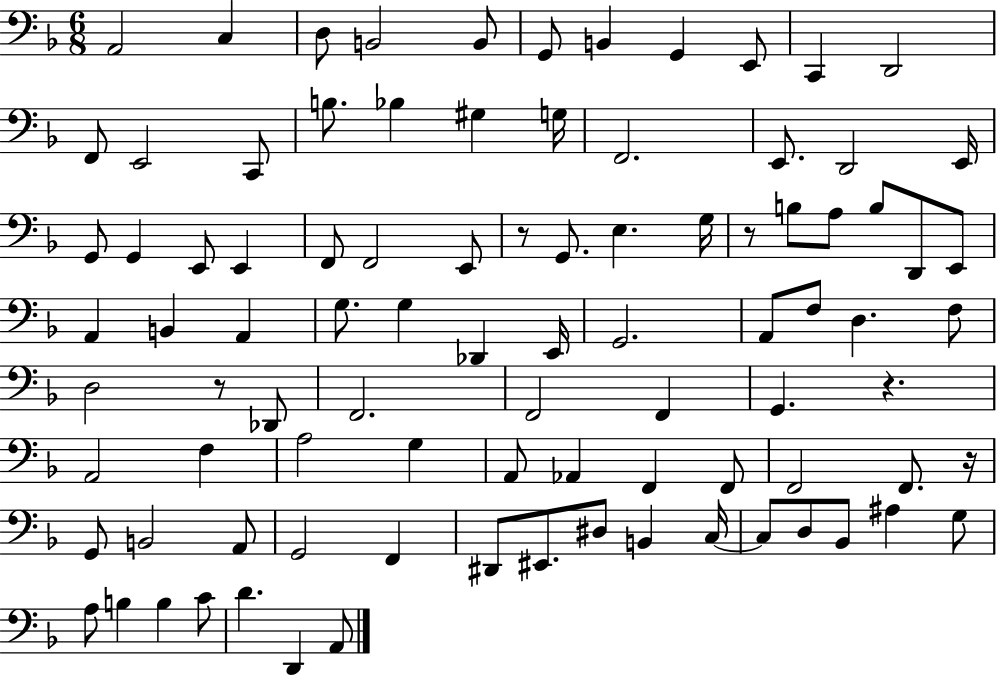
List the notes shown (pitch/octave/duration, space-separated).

A2/h C3/q D3/e B2/h B2/e G2/e B2/q G2/q E2/e C2/q D2/h F2/e E2/h C2/e B3/e. Bb3/q G#3/q G3/s F2/h. E2/e. D2/h E2/s G2/e G2/q E2/e E2/q F2/e F2/h E2/e R/e G2/e. E3/q. G3/s R/e B3/e A3/e B3/e D2/e E2/e A2/q B2/q A2/q G3/e. G3/q Db2/q E2/s G2/h. A2/e F3/e D3/q. F3/e D3/h R/e Db2/e F2/h. F2/h F2/q G2/q. R/q. A2/h F3/q A3/h G3/q A2/e Ab2/q F2/q F2/e F2/h F2/e. R/s G2/e B2/h A2/e G2/h F2/q D#2/e E#2/e. D#3/e B2/q C3/s C3/e D3/e Bb2/e A#3/q G3/e A3/e B3/q B3/q C4/e D4/q. D2/q A2/e